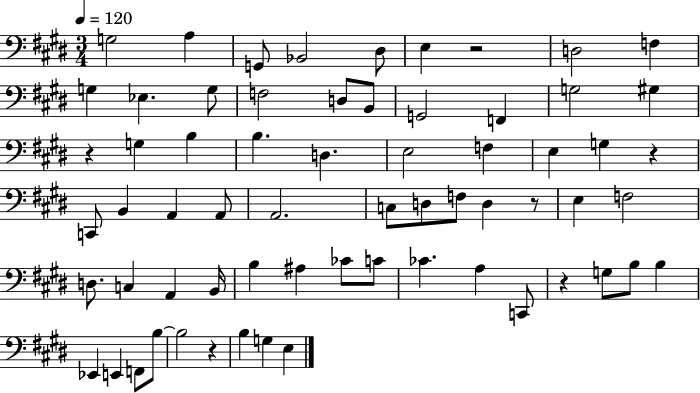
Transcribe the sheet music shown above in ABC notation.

X:1
T:
M:3/4
L:1/8
Q:1/4=120
K:E clef=bass
=G,4 A,2 | =G,, _B,,4 D, | E,2 z4 | =D,4 =F,2 |
=G,2 _E,3 =G, | =F,4 =D, B,, | =G,,4 =F,,2 | =G,4 ^G,2 |
z2 =G,2 B,2 | B,3 =D,3 | E,4 =F,2 | E,2 =G,2 z2 |
=C,, B,,2 A,,2 A,, | A,,6 | =C, =D, =F, =D,2 z | E,2 =F,4 |
=D,3/2 =C,2 A,,2 B,,/2 | B,2 ^A,2 _C =C | _C3 A,2 =C,, | z2 =G, B, B,2 |
_E,,2 =E,,2 =F,, B,- | B,4 z2 | B,2 =G,2 E,2 |]